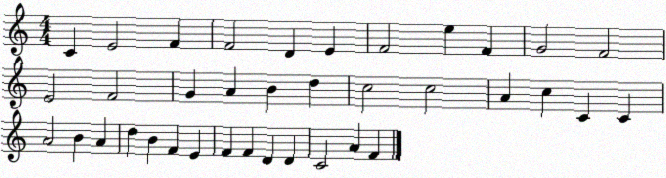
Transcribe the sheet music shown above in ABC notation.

X:1
T:
M:4/4
L:1/8
K:C
C2 E4 F2 | F4 D2 E2 | F4 e2 F2 | G4 F4 |
E4 F4 | G2 A2 B2 d2 | c4 c4 | A2 c2 C2 C2 |
A4 B2 A2 | d2 B2 F2 E2 | F2 F2 D2 D2 | C4 A2 F2 |]